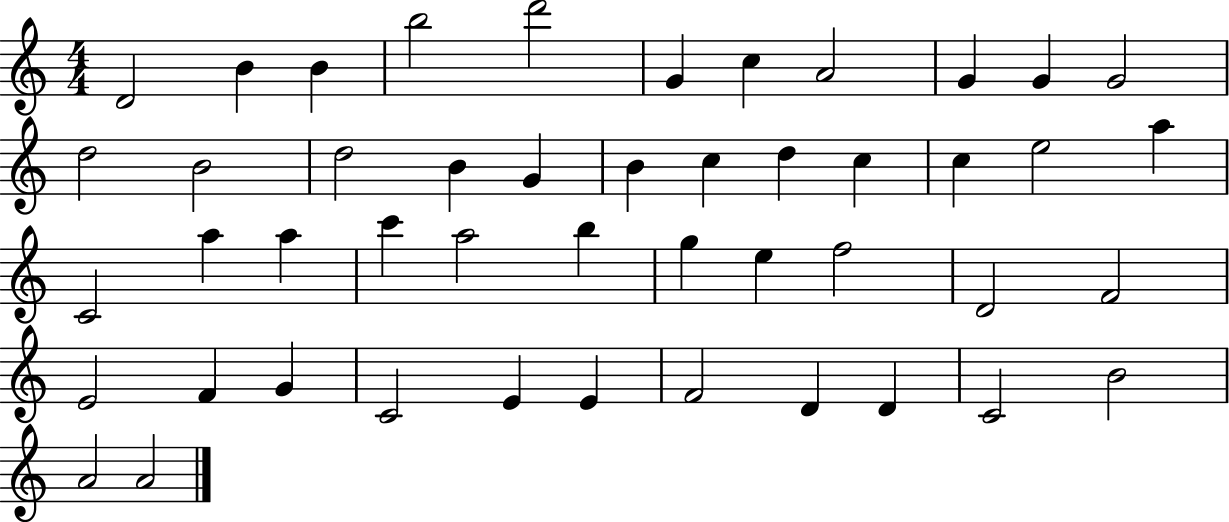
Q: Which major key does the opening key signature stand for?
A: C major